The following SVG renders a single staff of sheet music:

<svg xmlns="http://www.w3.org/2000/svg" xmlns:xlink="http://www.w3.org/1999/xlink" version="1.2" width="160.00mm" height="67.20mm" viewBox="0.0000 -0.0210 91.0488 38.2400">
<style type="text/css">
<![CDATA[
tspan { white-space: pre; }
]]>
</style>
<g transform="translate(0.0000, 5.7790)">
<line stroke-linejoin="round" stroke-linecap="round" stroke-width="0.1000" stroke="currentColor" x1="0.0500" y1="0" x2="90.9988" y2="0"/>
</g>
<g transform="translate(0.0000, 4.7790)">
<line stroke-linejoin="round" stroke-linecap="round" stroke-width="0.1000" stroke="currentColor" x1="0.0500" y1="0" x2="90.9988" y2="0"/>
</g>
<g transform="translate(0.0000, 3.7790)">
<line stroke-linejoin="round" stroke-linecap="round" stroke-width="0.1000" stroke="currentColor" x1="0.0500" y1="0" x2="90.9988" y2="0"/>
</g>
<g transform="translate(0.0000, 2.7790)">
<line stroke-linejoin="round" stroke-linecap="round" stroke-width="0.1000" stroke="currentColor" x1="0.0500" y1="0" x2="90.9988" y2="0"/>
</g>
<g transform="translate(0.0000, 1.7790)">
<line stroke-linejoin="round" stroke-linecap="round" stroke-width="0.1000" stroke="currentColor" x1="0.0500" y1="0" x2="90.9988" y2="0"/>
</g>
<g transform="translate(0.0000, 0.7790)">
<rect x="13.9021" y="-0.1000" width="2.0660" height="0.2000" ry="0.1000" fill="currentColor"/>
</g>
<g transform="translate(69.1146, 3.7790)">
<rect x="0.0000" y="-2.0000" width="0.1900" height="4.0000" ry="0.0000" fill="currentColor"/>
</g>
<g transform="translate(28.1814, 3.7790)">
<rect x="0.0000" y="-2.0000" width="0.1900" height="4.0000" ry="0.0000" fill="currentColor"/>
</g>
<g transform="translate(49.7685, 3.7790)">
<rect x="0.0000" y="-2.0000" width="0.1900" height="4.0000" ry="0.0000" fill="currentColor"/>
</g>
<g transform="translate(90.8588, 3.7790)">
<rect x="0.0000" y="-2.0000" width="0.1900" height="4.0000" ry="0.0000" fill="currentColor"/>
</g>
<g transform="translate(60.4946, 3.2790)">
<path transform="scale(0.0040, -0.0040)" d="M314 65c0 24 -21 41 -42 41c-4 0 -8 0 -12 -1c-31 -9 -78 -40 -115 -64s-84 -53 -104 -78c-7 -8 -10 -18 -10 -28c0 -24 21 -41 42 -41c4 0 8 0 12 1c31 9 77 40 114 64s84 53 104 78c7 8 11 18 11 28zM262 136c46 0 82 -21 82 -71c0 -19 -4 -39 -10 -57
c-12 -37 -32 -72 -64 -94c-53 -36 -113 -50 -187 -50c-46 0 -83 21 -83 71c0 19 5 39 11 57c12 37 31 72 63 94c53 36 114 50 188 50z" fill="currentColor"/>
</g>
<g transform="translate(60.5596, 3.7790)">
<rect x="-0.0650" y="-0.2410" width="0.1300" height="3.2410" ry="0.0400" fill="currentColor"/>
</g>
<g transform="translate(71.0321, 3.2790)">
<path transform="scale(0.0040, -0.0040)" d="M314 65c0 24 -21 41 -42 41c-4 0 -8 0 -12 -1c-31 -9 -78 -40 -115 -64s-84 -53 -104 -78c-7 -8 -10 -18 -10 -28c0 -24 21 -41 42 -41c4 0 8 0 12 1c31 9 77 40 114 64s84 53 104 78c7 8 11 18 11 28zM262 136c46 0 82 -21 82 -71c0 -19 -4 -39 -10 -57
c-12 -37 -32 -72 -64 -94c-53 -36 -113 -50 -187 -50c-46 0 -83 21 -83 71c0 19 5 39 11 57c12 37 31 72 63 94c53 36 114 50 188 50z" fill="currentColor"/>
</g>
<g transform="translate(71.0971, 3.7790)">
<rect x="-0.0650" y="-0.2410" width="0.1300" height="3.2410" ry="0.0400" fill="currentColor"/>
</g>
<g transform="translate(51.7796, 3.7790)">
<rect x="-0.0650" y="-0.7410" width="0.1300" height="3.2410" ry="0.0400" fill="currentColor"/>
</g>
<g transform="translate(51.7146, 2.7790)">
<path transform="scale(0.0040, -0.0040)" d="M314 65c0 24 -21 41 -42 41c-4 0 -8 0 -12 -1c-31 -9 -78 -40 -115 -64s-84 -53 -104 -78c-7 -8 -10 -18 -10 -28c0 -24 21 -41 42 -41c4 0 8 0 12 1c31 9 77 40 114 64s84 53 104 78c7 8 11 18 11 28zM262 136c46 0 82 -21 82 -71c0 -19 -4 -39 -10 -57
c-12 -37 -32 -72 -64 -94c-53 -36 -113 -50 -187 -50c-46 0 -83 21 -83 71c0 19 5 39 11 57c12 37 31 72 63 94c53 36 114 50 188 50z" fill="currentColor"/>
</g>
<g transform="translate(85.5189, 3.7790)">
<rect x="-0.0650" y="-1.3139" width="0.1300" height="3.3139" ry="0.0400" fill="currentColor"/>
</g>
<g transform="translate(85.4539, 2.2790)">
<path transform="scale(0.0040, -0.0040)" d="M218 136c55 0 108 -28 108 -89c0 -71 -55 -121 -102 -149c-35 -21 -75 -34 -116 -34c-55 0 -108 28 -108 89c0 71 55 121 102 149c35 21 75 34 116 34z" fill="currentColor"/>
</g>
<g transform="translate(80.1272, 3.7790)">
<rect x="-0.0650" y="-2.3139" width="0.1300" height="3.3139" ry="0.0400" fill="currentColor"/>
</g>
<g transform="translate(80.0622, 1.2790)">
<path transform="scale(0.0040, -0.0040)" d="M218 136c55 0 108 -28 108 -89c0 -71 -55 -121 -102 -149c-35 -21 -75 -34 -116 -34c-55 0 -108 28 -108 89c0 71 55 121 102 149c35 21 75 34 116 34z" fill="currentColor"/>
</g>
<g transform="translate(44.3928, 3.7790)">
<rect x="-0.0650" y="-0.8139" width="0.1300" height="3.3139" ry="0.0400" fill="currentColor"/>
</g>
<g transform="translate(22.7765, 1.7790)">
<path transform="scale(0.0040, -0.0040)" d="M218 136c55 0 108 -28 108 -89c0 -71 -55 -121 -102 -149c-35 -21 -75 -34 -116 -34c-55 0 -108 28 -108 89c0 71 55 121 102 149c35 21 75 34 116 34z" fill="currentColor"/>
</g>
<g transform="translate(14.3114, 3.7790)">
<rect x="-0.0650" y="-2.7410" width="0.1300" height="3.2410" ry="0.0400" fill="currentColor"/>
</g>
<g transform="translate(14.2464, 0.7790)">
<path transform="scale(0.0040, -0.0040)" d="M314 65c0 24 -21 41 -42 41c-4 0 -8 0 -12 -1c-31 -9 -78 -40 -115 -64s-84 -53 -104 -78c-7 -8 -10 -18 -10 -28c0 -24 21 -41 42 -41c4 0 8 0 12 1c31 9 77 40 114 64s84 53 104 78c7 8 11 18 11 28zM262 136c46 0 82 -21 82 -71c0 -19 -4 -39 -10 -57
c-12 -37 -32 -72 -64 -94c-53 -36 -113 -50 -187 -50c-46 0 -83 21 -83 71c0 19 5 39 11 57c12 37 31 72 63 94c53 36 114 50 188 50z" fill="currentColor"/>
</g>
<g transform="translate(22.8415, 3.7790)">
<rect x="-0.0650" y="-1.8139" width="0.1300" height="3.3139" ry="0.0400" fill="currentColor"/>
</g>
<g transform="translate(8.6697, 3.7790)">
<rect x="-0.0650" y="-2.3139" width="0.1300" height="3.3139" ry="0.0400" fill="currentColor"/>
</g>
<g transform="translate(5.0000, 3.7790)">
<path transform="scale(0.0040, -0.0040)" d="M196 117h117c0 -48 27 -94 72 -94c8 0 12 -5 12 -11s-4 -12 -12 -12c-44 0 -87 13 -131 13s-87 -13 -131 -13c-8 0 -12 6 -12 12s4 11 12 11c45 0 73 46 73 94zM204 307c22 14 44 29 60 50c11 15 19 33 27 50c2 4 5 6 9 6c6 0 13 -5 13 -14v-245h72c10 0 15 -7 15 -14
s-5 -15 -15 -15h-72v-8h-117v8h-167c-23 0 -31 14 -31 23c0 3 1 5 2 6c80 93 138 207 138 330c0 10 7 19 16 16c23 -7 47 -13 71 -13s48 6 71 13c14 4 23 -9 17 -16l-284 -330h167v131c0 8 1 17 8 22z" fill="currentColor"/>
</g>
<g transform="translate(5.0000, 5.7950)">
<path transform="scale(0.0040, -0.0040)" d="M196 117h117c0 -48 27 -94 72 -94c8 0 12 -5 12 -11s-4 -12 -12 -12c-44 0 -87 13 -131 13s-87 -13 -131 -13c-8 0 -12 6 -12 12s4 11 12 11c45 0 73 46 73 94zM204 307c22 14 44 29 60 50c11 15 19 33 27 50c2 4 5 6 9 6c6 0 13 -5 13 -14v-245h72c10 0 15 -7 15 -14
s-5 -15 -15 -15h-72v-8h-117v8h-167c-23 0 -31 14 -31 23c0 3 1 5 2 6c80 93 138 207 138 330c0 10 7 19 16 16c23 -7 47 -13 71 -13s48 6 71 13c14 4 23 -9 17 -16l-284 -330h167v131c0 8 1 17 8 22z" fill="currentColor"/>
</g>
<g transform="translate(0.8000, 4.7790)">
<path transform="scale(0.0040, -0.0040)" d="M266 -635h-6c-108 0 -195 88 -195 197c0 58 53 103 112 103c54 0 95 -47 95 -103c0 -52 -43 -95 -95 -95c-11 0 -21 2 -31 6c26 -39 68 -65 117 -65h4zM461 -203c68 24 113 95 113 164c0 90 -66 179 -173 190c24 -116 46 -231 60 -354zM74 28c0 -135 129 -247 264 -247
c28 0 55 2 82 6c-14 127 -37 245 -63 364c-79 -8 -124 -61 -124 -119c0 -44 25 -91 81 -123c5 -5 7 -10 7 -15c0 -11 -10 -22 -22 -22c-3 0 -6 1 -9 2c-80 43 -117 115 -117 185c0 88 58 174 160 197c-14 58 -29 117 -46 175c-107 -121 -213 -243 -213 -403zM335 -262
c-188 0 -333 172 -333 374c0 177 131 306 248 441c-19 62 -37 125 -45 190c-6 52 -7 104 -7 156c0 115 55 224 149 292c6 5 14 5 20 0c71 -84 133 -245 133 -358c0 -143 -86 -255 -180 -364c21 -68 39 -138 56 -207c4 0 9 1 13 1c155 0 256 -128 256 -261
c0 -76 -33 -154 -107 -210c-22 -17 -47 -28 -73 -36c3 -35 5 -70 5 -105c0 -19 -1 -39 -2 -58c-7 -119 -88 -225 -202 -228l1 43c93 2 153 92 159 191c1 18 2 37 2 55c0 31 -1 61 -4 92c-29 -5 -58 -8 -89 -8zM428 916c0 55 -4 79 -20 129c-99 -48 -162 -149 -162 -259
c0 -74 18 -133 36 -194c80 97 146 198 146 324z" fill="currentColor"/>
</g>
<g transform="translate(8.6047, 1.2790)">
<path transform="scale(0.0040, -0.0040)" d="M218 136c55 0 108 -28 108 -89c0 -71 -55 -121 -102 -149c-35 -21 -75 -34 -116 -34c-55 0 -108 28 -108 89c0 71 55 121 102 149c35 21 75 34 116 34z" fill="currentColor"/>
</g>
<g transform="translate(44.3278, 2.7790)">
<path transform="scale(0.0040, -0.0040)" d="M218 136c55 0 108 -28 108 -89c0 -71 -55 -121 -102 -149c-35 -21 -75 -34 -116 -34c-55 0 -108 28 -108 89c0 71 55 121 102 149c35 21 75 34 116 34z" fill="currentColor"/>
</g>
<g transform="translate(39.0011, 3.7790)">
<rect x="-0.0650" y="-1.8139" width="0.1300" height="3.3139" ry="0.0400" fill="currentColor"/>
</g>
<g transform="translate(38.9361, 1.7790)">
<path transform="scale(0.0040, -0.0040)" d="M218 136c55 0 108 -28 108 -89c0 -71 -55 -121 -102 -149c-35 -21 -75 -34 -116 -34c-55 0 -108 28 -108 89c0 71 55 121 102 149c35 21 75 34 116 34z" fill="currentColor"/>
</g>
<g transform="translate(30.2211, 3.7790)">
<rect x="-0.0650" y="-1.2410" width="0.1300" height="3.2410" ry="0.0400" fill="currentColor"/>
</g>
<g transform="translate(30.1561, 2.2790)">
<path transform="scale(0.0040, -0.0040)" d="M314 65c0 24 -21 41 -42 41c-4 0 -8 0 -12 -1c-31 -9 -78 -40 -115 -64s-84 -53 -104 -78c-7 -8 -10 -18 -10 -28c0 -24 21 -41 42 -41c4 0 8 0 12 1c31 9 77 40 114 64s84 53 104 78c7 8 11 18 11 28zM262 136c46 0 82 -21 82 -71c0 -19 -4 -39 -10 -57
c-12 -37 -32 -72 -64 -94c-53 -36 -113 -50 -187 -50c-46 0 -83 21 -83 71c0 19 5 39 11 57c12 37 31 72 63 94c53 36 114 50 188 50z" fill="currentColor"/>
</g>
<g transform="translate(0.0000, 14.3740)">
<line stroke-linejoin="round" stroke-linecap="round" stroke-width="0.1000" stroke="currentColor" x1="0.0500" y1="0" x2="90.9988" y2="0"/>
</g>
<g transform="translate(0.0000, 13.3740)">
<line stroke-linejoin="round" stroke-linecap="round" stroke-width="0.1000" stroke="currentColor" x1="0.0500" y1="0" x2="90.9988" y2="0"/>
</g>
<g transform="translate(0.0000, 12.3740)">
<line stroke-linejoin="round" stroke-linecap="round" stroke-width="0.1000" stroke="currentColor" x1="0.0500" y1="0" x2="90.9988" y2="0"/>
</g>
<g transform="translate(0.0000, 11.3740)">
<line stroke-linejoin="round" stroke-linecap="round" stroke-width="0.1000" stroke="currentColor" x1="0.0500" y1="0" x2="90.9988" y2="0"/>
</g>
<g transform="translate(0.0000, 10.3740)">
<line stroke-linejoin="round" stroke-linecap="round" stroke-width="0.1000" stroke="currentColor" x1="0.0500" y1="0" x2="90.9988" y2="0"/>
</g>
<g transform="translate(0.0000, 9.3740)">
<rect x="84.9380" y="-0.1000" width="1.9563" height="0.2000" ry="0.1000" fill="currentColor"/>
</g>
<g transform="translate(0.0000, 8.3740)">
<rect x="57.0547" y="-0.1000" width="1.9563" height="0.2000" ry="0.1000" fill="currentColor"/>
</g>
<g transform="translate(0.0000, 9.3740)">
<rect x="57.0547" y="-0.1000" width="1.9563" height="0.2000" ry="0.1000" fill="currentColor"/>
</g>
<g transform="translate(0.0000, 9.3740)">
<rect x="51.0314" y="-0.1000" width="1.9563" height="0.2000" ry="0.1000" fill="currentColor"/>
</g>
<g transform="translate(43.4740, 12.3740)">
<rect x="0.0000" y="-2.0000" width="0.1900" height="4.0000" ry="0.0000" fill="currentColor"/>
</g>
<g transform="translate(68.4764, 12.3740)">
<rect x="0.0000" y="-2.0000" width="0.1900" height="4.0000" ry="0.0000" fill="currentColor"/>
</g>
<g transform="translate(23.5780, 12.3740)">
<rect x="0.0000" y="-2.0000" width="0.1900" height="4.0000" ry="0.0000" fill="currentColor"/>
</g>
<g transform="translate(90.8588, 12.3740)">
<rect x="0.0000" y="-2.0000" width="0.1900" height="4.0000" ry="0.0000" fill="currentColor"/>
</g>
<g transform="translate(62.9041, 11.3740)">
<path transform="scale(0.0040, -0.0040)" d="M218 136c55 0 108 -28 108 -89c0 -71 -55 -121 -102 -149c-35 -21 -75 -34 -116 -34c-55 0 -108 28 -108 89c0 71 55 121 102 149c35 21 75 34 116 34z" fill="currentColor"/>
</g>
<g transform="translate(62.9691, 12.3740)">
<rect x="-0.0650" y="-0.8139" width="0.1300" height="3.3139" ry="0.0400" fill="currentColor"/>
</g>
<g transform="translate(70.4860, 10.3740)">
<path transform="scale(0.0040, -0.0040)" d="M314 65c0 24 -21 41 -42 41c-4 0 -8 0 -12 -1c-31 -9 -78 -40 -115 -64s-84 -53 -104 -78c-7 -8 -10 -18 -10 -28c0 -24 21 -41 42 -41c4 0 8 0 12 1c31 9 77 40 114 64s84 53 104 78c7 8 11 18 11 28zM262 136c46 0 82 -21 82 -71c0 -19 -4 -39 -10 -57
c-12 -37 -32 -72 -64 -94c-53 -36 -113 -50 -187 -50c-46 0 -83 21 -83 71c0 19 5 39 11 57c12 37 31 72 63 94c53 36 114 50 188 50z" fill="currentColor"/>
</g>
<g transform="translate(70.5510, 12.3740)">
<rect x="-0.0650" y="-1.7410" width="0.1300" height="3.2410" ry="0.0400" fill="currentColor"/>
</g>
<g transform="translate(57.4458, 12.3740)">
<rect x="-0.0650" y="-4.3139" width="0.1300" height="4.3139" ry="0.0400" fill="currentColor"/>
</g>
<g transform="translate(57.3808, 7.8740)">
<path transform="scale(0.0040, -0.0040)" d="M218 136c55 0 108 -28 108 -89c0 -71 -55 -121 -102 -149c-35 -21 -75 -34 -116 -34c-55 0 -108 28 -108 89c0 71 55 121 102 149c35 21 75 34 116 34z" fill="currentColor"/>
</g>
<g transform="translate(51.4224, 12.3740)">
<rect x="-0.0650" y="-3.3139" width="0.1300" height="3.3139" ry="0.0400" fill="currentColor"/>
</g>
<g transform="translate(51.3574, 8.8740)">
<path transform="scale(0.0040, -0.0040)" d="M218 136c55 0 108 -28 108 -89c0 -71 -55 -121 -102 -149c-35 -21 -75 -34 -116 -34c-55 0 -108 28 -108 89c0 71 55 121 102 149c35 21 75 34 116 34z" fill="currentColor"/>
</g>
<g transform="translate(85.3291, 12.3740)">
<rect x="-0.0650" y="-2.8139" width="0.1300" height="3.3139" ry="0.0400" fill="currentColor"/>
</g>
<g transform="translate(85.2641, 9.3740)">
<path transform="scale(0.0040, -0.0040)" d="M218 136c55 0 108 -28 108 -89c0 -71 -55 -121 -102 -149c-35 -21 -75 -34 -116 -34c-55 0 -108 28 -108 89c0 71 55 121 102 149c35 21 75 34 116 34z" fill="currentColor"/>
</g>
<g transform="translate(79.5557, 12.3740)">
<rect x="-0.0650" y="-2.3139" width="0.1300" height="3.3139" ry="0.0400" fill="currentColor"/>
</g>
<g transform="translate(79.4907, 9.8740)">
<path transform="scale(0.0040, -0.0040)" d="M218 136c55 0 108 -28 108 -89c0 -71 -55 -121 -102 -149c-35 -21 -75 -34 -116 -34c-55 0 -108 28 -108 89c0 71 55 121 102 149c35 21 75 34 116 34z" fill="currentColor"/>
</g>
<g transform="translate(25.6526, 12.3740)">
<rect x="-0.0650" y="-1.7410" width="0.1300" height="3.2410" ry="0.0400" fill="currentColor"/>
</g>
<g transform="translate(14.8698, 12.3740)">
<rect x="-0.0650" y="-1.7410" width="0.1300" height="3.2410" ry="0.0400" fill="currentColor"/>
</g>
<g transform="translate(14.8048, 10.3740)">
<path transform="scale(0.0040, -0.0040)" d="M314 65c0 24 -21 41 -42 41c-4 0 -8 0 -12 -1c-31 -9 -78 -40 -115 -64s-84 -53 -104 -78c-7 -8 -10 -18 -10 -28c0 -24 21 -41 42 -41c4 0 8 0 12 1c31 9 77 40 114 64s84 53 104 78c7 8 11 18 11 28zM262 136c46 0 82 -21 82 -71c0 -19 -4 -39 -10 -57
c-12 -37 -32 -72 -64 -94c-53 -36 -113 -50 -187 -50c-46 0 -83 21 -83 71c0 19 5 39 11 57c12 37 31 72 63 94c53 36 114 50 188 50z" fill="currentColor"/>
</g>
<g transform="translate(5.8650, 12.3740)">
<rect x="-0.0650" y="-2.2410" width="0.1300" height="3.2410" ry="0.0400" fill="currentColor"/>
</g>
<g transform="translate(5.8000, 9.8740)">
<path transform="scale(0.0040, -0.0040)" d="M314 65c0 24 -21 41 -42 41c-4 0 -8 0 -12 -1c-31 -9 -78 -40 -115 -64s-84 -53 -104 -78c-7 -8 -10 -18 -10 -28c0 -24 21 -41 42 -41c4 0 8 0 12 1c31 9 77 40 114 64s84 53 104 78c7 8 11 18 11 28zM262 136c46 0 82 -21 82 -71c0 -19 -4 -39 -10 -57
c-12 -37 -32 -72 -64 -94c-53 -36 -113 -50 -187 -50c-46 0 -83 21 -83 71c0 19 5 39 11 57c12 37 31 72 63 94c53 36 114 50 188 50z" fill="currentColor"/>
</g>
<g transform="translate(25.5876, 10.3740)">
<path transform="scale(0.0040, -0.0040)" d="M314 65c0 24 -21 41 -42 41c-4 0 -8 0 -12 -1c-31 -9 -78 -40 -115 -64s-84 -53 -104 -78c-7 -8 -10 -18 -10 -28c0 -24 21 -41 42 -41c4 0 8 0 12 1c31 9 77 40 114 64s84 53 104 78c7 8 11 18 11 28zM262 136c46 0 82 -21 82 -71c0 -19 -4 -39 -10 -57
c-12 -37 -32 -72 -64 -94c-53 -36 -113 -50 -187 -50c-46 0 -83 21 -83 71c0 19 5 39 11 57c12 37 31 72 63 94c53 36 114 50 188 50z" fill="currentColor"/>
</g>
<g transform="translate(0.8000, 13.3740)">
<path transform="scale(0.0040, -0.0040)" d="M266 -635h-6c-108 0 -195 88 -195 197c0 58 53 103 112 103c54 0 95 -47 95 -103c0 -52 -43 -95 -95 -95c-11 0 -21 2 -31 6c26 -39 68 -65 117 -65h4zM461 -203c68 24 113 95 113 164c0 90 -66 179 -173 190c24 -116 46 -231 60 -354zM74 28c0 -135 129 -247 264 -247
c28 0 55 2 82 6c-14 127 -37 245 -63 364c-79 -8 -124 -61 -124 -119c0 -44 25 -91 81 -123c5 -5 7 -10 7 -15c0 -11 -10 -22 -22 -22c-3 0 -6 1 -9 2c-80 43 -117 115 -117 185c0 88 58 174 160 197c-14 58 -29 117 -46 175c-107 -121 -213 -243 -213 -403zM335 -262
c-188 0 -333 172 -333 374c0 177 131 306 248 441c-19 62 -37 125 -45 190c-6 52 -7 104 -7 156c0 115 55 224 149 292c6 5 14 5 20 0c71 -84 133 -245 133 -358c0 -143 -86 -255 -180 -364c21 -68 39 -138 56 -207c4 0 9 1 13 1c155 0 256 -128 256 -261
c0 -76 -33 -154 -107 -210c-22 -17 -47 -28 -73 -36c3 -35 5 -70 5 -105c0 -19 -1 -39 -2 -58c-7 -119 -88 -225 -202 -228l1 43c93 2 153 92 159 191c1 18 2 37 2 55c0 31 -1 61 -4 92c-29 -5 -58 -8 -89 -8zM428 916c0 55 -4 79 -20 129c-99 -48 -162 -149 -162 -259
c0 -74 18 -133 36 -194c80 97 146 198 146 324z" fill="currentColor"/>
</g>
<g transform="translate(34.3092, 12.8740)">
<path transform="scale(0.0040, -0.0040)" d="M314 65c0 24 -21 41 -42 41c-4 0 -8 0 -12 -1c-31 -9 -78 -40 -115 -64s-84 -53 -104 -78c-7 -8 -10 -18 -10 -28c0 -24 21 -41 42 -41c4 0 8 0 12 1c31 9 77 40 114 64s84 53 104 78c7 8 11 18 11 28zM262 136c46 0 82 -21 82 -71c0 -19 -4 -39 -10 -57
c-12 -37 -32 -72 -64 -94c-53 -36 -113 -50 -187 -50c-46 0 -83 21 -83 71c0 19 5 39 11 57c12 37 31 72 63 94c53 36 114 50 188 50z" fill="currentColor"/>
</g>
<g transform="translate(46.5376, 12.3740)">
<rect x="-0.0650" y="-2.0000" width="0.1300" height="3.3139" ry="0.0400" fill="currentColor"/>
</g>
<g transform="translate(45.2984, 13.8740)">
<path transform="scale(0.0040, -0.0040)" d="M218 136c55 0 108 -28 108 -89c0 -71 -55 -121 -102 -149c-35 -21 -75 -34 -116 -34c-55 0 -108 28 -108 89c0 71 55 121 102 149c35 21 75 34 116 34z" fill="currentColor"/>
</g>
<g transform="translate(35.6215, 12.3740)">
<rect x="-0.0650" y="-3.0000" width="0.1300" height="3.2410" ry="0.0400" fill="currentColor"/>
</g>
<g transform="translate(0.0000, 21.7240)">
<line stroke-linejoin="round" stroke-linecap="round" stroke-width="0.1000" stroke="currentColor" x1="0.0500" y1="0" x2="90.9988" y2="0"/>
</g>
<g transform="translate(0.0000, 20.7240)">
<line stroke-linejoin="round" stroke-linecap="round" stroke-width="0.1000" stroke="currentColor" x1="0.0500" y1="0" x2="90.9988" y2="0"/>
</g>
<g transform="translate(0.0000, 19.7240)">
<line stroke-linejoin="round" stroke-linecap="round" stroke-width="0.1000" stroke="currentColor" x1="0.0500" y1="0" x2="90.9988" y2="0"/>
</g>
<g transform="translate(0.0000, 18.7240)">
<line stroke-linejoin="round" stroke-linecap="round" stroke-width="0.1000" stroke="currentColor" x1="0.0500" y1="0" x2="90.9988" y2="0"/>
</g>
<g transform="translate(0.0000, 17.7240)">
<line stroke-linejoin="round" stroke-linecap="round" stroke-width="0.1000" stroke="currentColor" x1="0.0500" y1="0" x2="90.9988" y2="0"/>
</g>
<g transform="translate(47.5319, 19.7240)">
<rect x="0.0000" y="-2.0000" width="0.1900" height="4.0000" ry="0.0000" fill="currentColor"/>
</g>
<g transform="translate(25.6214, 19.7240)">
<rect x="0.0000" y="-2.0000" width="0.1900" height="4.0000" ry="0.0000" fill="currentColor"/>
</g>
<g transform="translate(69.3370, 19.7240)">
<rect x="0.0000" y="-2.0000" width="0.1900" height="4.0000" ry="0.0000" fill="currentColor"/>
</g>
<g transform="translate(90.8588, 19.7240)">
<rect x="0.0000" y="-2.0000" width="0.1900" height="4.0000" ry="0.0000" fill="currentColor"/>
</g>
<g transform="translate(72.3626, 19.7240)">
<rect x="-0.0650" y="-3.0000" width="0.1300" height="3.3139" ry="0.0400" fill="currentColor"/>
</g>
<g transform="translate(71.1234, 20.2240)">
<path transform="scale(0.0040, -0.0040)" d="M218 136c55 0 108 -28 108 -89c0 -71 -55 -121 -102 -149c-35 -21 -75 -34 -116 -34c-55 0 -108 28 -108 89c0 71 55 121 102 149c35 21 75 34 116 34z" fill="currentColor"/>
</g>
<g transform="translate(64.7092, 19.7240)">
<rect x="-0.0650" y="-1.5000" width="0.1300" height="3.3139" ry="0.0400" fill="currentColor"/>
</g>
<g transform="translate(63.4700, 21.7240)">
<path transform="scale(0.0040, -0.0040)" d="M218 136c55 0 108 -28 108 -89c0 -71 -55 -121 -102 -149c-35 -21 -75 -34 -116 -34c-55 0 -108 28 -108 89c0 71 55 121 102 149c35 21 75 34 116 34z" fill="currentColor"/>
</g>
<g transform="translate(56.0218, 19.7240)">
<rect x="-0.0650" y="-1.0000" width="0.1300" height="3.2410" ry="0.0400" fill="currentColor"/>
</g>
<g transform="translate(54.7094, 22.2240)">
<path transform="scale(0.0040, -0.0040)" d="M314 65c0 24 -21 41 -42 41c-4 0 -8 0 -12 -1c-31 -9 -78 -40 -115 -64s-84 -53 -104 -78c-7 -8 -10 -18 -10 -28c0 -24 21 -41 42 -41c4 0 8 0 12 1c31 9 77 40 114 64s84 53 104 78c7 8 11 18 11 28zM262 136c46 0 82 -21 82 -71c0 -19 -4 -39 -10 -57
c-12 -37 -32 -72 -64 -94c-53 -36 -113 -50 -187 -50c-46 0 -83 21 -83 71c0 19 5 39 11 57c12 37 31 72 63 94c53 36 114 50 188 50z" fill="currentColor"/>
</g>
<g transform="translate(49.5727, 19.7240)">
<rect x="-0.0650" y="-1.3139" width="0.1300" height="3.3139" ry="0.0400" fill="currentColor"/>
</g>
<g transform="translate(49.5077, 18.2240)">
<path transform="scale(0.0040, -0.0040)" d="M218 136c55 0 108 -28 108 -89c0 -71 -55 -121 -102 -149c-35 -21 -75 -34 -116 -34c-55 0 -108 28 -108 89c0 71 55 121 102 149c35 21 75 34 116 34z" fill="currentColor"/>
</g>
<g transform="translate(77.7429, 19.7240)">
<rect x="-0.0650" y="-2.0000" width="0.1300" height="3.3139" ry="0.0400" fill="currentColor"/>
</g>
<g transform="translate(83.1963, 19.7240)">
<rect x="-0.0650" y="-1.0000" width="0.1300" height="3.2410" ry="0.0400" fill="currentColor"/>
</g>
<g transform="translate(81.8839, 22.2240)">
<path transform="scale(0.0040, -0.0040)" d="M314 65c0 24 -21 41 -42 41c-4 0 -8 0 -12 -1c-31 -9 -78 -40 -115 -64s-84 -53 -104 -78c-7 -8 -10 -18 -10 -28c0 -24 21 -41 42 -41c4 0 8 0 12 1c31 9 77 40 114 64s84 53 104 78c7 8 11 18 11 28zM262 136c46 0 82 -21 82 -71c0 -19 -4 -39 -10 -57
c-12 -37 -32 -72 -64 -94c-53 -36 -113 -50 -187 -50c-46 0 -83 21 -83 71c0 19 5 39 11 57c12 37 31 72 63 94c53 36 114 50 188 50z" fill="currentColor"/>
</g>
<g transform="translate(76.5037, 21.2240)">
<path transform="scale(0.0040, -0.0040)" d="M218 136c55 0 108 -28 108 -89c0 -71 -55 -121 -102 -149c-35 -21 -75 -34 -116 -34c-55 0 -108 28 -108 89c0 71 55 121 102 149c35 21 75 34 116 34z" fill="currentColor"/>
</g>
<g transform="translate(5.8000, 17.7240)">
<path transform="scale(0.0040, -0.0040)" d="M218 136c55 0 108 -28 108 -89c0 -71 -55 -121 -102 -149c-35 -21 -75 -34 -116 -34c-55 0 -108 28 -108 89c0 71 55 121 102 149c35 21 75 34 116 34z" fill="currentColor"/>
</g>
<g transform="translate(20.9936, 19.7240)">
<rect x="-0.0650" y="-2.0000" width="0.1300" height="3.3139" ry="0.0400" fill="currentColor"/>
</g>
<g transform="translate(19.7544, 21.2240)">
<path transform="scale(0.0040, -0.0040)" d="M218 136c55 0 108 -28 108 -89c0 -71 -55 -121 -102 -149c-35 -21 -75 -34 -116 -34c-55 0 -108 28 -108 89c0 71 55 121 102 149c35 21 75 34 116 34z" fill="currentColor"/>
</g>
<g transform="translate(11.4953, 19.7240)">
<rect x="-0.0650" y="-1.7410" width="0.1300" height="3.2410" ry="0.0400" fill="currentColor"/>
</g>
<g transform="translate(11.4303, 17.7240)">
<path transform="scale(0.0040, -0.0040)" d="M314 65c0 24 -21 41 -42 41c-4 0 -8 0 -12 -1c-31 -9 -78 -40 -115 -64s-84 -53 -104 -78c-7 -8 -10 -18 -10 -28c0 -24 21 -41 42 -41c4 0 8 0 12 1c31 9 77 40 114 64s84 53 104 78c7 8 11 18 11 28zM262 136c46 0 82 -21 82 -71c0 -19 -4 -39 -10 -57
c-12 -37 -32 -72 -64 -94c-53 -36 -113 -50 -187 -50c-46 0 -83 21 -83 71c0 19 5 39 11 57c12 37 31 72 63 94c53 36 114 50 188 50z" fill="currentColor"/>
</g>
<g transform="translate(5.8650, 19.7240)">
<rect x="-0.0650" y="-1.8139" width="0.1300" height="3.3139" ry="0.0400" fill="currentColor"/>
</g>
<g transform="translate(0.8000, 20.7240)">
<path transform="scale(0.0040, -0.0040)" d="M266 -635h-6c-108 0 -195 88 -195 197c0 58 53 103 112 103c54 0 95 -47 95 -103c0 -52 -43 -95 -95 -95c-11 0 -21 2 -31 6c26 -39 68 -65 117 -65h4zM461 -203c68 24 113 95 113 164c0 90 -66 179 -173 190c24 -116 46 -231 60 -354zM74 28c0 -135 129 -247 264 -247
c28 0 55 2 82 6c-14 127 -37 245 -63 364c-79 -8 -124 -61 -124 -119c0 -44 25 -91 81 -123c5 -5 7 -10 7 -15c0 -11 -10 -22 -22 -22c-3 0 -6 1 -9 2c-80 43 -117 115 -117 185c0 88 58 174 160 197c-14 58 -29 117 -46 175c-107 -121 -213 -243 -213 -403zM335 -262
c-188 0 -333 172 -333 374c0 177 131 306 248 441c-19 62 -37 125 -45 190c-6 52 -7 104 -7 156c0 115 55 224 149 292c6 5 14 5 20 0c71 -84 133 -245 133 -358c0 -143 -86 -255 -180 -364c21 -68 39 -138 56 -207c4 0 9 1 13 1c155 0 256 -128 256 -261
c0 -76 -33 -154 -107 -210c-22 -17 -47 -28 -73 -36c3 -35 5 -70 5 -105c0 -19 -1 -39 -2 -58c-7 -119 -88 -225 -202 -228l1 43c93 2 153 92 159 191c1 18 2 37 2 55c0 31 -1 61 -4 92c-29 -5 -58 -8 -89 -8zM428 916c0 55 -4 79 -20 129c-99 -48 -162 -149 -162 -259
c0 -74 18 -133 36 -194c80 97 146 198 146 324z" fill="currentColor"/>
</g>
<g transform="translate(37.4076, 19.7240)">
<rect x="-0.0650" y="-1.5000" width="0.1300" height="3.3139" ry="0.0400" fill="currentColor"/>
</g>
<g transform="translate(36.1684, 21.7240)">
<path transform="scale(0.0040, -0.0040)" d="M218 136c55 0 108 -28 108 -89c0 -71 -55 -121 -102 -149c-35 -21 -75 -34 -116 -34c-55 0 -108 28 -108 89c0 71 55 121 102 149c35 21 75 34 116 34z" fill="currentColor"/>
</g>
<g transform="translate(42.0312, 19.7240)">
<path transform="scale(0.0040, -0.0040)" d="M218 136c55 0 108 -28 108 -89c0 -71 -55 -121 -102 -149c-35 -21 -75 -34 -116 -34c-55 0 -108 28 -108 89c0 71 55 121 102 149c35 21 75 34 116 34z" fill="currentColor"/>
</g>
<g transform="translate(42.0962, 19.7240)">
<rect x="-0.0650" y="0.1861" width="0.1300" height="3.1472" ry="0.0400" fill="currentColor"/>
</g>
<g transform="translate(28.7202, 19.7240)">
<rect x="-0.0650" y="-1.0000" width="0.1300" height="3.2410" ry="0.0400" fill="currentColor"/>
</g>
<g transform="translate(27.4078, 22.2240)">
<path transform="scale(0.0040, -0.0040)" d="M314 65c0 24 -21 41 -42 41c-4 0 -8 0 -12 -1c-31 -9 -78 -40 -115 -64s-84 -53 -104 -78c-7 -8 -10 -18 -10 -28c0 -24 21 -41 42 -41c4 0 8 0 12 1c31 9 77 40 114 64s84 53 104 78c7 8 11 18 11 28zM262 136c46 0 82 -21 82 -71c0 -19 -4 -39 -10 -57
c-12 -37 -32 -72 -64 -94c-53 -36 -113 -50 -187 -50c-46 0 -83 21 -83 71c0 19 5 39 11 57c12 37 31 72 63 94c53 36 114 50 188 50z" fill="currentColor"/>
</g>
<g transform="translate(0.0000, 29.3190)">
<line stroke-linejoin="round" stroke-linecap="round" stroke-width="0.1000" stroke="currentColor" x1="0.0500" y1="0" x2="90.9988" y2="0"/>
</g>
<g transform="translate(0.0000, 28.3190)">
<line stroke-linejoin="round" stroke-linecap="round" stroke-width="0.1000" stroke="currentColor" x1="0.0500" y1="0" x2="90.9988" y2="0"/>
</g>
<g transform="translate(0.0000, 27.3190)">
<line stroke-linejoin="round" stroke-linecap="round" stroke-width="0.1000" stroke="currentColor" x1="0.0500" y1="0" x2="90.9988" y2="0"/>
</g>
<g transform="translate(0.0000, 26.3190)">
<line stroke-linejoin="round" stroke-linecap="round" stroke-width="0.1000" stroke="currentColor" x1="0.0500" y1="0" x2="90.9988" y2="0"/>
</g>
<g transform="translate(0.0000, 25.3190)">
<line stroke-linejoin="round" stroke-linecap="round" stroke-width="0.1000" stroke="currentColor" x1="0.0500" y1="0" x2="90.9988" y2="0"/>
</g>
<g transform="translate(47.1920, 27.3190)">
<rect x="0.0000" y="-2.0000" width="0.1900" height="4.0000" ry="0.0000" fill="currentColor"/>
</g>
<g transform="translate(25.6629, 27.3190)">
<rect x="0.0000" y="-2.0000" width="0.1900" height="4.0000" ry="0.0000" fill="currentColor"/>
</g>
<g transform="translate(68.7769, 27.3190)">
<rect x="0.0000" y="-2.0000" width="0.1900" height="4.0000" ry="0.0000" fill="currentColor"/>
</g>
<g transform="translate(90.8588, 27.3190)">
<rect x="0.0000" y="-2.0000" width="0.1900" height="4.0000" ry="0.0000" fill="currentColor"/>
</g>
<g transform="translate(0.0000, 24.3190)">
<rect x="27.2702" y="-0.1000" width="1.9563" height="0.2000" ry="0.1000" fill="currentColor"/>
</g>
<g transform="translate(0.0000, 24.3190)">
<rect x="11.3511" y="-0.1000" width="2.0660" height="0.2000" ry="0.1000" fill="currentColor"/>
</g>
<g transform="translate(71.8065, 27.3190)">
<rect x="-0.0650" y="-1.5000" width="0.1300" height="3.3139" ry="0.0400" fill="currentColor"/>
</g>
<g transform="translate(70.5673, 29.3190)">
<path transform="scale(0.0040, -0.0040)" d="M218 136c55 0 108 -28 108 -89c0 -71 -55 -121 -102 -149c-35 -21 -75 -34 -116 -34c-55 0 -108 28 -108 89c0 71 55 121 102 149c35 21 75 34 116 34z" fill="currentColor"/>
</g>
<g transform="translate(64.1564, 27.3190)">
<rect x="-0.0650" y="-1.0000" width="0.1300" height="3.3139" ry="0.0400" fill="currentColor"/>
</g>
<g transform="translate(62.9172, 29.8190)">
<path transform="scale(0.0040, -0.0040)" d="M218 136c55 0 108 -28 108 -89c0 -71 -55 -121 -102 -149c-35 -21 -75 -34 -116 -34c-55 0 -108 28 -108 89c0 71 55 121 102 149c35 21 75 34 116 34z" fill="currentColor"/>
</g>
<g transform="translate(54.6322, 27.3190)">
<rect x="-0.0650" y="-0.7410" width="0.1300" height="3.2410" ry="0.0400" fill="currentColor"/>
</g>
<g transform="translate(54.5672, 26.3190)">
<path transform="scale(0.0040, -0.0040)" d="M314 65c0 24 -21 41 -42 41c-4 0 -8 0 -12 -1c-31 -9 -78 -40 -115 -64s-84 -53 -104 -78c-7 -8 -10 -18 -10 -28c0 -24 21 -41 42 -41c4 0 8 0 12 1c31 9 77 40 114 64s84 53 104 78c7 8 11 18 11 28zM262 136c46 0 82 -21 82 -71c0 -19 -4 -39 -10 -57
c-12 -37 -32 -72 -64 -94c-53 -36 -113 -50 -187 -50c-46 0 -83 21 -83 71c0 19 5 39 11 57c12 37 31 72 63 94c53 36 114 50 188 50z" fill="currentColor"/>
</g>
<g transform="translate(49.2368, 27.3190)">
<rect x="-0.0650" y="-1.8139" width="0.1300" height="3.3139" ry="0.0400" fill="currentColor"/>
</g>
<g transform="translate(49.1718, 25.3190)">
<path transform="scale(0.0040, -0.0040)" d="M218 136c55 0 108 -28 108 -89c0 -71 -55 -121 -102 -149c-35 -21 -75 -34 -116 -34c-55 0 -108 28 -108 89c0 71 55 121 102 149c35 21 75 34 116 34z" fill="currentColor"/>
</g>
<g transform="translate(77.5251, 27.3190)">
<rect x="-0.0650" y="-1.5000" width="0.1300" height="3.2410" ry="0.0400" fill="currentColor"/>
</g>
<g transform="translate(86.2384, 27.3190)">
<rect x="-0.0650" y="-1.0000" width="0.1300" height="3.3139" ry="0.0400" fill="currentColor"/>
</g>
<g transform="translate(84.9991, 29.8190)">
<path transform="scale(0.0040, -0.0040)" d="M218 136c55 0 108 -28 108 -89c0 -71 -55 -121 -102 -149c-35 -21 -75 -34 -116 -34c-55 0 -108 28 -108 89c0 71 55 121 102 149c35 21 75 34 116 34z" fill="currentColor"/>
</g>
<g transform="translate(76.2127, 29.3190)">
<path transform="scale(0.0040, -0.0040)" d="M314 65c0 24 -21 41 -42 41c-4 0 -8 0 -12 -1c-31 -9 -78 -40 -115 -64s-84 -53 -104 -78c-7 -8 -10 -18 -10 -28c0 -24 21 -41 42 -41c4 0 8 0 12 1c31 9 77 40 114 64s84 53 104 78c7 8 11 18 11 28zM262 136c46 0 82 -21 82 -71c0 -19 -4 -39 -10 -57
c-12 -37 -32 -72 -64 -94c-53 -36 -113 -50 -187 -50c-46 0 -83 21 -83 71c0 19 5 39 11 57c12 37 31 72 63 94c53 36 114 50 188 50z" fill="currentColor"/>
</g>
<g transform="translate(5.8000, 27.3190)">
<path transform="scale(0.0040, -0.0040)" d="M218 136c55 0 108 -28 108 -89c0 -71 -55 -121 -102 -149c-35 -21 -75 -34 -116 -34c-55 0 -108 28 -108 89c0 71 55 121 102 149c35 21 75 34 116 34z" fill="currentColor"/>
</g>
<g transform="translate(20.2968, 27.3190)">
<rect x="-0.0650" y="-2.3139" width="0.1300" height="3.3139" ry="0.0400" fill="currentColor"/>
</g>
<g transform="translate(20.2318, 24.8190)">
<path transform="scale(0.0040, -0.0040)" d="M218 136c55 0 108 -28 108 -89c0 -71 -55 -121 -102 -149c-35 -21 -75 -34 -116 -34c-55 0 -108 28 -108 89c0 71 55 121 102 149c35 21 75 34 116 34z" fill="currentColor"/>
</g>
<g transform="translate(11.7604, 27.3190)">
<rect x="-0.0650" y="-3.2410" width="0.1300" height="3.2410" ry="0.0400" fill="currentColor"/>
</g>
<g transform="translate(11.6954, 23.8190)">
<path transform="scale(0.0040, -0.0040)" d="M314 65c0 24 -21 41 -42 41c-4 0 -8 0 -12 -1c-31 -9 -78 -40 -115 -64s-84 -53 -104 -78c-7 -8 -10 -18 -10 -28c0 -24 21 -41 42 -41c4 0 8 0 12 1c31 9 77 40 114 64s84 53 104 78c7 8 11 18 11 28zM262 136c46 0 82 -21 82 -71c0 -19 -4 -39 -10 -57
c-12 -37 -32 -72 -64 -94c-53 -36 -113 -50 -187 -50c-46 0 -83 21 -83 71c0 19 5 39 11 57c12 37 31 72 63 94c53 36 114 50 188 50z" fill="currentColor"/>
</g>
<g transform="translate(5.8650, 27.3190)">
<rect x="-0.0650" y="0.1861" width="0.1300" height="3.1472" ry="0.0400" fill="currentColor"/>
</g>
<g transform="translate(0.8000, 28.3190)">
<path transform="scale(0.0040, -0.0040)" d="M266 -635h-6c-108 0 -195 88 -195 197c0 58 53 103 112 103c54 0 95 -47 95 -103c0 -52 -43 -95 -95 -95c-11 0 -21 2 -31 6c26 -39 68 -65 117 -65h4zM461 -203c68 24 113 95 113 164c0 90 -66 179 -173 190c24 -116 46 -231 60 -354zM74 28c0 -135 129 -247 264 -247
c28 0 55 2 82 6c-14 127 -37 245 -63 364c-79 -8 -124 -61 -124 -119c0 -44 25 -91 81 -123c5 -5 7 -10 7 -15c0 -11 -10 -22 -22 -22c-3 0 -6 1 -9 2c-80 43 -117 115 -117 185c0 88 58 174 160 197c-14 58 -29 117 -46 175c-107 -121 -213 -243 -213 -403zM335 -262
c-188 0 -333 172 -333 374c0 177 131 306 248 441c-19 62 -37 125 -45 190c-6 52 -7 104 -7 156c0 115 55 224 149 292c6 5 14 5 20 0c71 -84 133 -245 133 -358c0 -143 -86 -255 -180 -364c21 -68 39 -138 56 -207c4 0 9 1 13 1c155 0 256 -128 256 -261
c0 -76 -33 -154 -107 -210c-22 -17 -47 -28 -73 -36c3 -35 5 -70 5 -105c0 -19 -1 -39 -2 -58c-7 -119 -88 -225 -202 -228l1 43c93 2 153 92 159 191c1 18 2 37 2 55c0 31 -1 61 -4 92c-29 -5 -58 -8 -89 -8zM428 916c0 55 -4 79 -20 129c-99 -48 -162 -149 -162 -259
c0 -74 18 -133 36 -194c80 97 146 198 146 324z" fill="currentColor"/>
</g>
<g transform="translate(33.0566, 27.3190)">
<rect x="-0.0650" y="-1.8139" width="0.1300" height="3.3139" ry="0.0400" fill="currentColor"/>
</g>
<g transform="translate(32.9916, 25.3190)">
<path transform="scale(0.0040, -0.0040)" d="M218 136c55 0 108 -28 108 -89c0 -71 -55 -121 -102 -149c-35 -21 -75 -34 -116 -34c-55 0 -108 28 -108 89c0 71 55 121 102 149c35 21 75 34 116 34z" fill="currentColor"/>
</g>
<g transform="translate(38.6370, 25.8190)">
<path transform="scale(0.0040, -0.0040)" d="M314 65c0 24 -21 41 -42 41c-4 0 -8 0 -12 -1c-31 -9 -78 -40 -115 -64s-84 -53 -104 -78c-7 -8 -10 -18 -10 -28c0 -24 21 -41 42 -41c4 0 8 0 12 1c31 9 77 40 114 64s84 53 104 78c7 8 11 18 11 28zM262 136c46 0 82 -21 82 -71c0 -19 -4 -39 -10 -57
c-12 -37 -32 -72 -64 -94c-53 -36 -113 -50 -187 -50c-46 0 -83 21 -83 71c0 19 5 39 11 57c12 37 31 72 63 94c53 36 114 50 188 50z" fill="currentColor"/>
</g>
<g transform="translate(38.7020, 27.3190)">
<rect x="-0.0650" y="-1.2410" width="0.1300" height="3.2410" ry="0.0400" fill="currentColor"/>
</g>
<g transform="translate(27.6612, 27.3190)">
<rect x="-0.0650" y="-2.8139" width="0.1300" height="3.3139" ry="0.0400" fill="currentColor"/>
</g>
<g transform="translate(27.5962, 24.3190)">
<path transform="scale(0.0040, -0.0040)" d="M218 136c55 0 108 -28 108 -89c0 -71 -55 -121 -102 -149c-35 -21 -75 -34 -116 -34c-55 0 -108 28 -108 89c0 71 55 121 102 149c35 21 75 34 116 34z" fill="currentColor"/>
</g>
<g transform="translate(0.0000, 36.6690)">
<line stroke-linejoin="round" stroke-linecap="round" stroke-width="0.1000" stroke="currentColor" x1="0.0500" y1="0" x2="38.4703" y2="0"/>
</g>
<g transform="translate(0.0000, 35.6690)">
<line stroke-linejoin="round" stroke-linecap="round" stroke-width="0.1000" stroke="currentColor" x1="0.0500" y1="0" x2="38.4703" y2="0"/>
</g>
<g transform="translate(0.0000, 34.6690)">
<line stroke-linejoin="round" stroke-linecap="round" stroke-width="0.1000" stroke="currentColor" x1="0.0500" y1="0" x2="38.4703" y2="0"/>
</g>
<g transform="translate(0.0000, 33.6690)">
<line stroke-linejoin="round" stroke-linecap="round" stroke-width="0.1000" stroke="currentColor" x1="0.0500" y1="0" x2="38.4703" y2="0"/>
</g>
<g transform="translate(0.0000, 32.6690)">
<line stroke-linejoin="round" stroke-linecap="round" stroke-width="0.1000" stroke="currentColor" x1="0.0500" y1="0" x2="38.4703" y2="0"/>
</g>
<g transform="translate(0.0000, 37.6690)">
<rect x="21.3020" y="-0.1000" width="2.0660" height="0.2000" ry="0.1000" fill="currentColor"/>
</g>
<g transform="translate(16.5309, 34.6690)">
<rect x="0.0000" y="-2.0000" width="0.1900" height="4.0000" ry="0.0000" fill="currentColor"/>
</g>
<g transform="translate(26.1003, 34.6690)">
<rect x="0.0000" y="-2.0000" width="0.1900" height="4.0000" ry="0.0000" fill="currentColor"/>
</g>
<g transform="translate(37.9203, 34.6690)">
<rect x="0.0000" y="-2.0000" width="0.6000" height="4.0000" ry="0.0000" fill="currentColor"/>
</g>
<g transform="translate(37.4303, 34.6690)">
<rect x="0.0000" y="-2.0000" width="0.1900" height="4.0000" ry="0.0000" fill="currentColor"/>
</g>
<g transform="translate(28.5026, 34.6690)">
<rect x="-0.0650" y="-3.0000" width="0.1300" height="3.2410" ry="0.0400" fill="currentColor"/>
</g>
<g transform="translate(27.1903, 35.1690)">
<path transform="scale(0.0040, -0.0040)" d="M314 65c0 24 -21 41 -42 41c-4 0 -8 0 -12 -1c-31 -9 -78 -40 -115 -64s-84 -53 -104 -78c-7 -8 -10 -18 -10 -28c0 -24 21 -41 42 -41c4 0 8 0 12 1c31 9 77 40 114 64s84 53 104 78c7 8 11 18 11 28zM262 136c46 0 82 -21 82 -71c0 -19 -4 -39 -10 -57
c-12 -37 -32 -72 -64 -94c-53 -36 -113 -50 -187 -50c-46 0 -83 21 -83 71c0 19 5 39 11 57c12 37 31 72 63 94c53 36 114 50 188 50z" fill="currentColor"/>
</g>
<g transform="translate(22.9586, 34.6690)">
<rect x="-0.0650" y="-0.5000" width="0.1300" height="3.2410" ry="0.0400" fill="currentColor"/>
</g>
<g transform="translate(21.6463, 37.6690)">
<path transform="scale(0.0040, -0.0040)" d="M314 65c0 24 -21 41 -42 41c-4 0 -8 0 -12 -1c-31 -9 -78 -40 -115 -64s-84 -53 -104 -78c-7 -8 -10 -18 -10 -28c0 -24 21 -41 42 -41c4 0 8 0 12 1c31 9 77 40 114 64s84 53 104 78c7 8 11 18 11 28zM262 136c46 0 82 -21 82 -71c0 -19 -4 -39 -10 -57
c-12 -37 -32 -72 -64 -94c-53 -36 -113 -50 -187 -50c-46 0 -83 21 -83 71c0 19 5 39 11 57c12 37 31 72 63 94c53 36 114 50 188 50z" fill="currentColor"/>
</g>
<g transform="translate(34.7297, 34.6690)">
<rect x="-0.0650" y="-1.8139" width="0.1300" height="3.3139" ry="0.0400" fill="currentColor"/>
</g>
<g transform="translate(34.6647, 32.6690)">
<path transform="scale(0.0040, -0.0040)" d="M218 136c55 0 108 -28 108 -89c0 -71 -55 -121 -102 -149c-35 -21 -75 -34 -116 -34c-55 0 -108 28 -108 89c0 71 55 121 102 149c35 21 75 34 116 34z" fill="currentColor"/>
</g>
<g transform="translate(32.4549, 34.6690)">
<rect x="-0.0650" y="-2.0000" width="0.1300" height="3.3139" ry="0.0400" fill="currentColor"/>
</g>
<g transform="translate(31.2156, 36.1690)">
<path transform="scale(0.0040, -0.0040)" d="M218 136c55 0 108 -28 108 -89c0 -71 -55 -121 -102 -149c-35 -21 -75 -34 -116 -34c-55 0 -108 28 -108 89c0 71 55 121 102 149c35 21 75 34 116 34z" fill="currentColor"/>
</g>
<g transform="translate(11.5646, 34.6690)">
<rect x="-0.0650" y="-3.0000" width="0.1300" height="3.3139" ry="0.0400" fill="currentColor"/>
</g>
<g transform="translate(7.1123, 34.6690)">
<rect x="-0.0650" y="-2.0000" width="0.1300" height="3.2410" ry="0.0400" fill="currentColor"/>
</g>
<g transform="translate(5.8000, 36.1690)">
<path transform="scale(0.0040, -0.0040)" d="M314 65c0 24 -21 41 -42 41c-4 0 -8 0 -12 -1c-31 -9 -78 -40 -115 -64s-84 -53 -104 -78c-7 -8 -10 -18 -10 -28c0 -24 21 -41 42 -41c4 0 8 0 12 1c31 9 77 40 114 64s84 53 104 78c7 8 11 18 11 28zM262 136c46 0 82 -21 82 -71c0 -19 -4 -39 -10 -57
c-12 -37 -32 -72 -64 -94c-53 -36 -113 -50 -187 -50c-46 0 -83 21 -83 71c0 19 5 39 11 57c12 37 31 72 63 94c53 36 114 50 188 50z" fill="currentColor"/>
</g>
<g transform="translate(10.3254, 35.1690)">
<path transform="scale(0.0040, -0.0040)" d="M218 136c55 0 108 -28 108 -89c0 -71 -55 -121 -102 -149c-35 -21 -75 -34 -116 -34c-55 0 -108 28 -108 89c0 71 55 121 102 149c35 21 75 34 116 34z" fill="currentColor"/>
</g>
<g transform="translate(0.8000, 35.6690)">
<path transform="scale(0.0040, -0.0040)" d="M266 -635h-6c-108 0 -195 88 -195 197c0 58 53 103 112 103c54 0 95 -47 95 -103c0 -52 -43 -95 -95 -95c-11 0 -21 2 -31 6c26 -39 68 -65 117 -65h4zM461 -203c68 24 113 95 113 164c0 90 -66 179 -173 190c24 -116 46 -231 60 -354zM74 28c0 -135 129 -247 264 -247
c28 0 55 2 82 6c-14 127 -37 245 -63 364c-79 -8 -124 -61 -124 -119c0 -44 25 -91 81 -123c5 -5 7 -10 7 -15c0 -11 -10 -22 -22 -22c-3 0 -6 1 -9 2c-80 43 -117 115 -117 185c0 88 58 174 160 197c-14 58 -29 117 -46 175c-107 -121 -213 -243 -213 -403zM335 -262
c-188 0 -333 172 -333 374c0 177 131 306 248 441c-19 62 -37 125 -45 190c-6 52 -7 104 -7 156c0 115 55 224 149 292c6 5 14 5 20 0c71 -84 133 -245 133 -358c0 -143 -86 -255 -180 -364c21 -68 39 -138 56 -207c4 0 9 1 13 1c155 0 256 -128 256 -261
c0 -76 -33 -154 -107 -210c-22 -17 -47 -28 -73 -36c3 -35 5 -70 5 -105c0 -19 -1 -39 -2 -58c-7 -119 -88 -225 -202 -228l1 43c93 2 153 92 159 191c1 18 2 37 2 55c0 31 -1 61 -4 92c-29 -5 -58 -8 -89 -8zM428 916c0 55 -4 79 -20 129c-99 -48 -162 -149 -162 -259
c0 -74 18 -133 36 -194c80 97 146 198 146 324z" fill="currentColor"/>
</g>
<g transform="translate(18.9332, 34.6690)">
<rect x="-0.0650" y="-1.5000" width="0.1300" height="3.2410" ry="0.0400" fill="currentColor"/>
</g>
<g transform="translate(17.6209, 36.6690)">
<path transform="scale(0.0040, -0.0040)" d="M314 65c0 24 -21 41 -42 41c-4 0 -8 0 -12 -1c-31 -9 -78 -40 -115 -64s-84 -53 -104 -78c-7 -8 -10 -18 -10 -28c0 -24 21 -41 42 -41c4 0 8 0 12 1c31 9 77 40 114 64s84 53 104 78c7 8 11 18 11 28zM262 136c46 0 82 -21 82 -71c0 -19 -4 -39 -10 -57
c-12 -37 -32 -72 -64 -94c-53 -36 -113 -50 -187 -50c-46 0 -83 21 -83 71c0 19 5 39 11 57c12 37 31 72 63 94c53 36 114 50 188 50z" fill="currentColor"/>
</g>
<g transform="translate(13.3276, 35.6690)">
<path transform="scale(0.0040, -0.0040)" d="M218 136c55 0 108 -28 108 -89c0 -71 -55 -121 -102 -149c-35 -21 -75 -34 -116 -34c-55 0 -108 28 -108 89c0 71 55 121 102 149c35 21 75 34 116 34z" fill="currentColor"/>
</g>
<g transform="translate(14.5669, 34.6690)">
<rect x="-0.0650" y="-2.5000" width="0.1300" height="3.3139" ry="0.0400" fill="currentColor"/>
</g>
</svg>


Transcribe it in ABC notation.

X:1
T:
M:4/4
L:1/8
K:C
g2 a4 f2 | e4 f2 d2 | d4 c4 | c4 g2 e2 |
g4 f4 | f4 A4 | F2 b2 d'2 d2 | f4 g2 a2 |
f2 f4 F2 | D4 E2 B2 | e2 D4 E2 | A2 F2 D4 |
B2 b4 g2 | a2 f2 e4 | f2 d4 D2 | E2 E4 D2 |
F4 A2 G2 | E4 C4 | A4 F2 f2 |]